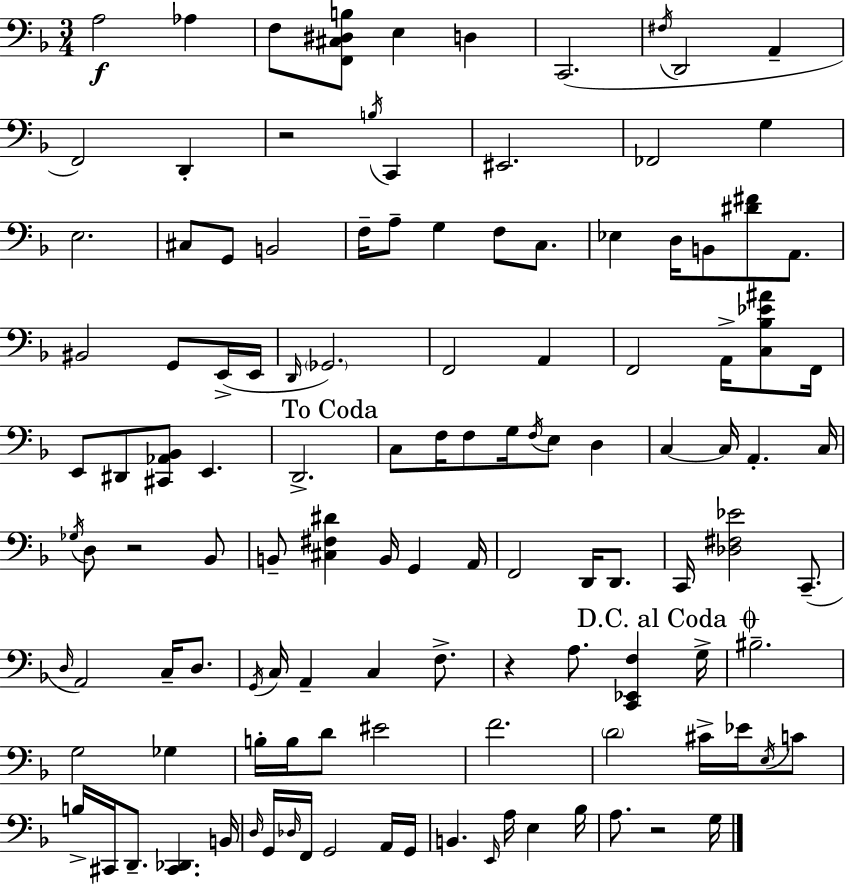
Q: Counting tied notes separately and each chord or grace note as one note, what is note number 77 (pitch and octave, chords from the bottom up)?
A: D3